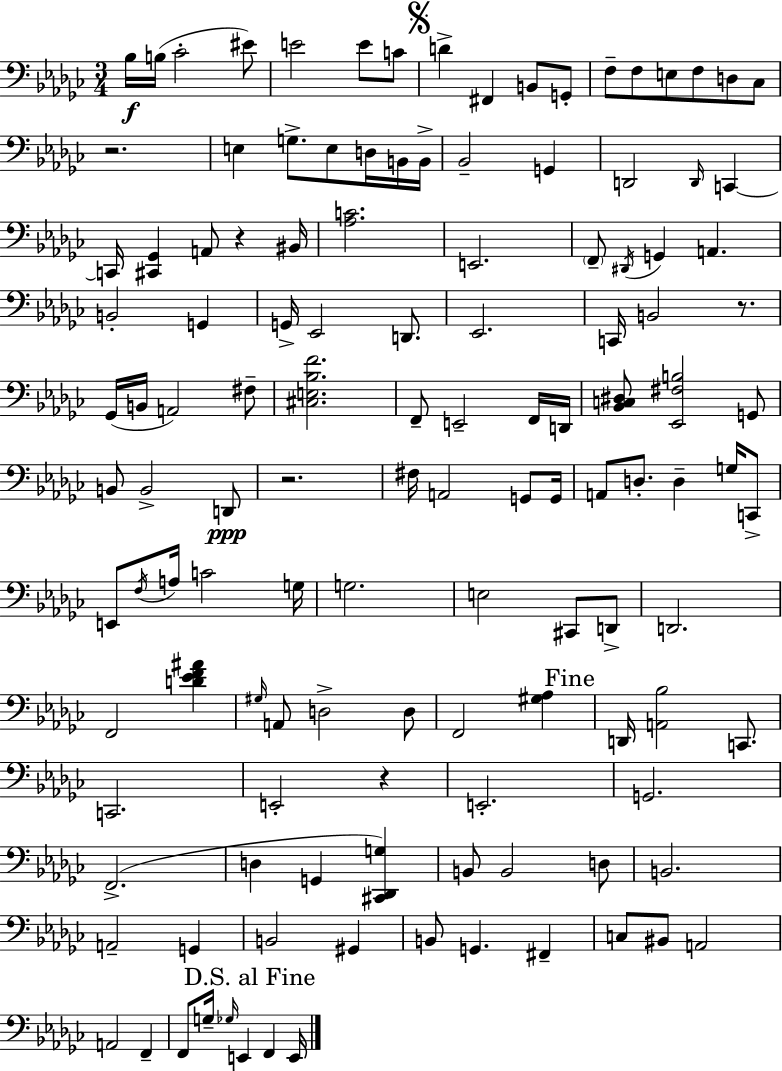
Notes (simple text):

Bb3/s B3/s Cb4/h E#4/e E4/h E4/e C4/e D4/q F#2/q B2/e G2/e F3/e F3/e E3/e F3/e D3/e Cb3/e R/h. E3/q G3/e. E3/e D3/s B2/s B2/s Bb2/h G2/q D2/h {D2/s} C2/q C2/s [C#2,Gb2]/q A2/e R/q B#2/s [Ab3,C4]/h. E2/h. F2/e {D#2/s} G2/q A2/q. B2/h G2/q G2/s Eb2/h D2/e. Eb2/h. C2/s B2/h R/e. Gb2/s B2/s A2/h F#3/e [C#3,E3,Bb3,F4]/h. F2/e E2/h F2/s D2/s [Bb2,C3,D#3]/e [Eb2,F#3,B3]/h G2/e B2/e B2/h D2/e R/h. F#3/s A2/h G2/e G2/s A2/e D3/e. D3/q G3/s C2/e E2/e {F3/s} A3/s C4/h G3/s G3/h. E3/h C#2/e D2/e D2/h. F2/h [D4,Eb4,F4,A#4]/q {G#3/s} A2/e D3/h D3/e F2/h [G#3,Ab3]/q D2/s [A2,Bb3]/h C2/e. C2/h. E2/h R/q E2/h. G2/h. F2/h. D3/q G2/q [C#2,Db2,G3]/q B2/e B2/h D3/e B2/h. A2/h G2/q B2/h G#2/q B2/e G2/q. F#2/q C3/e B#2/e A2/h A2/h F2/q F2/e G3/s {Gb3/s} E2/q F2/q E2/s